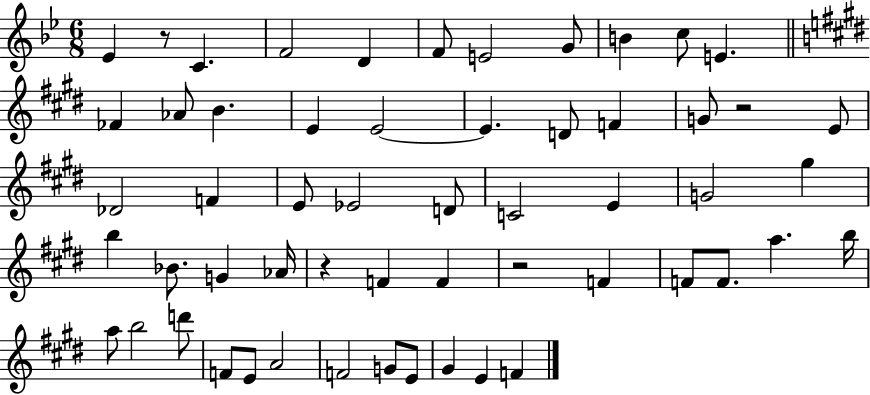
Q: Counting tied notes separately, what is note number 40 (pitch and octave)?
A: B5